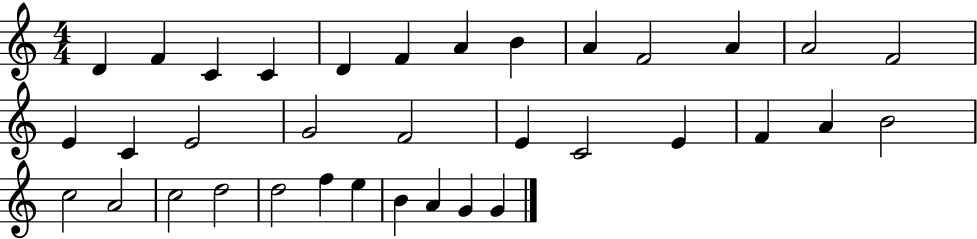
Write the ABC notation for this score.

X:1
T:
M:4/4
L:1/8
K:C
D2 F2 C2 C2 | D2 F2 A2 B2 | A2 F4 A2 | A4 F4 |
E2 C2 E4 | G4 F4 | E2 C4 E2 | F2 A2 B4 |
c4 A4 | c4 d4 | d4 f2 e2 | B2 A2 G2 G2 |]